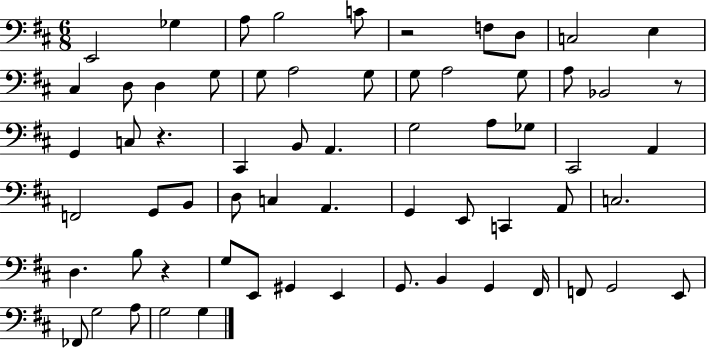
{
  \clef bass
  \numericTimeSignature
  \time 6/8
  \key d \major
  e,2 ges4 | a8 b2 c'8 | r2 f8 d8 | c2 e4 | \break cis4 d8 d4 g8 | g8 a2 g8 | g8 a2 g8 | a8 bes,2 r8 | \break g,4 c8 r4. | cis,4 b,8 a,4. | g2 a8 ges8 | cis,2 a,4 | \break f,2 g,8 b,8 | d8 c4 a,4. | g,4 e,8 c,4 a,8 | c2. | \break d4. b8 r4 | g8 e,8 gis,4 e,4 | g,8. b,4 g,4 fis,16 | f,8 g,2 e,8 | \break fes,8 g2 a8 | g2 g4 | \bar "|."
}